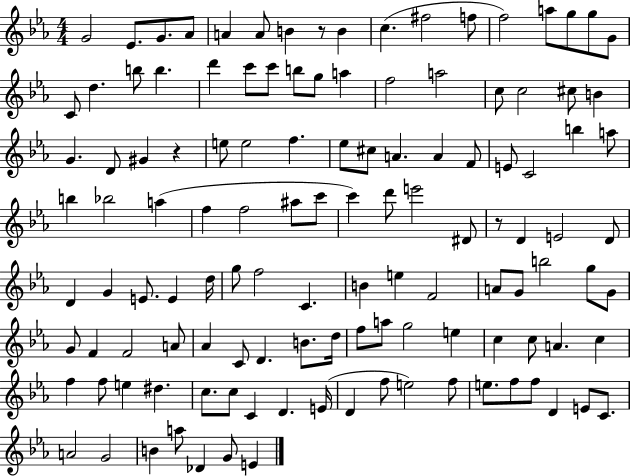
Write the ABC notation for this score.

X:1
T:
M:4/4
L:1/8
K:Eb
G4 E3/2 G3/2 A | =A2 =A =B2 z =B2 | (c3 ^f4 =f | f4) =a g g G |
C d3 =b =b3 | d'2 c' c' =b g =a2 | f4 =a4 | c c4 ^c =B2 |
G3 D ^G2 z2 | =e =e4 f3 | e ^c =A3 =A2 F | =E C4 =b2 =a |
=b2 _b4 (=a2 | f2 f4 ^a c' | c'2) d' =e'4 ^D | z D2 =E4 D |
D2 G2 =E3/2 =E2 d/2 | g f4 C3 | =B2 =e2 F4 | =A G =b4 g G |
G F2 F4 =A | A2 C D3 =B3/2 d/2 | f =a g4 =e2 | c2 c =A3 c2 |
f2 f =e2 ^d3 | c3/2 c C2 D3 (=E/2 | D2 f =e4) f | =e3/2 f f D2 =E C3/2 |
=A4 G4 | =B2 =a _D2 G =E2 |]